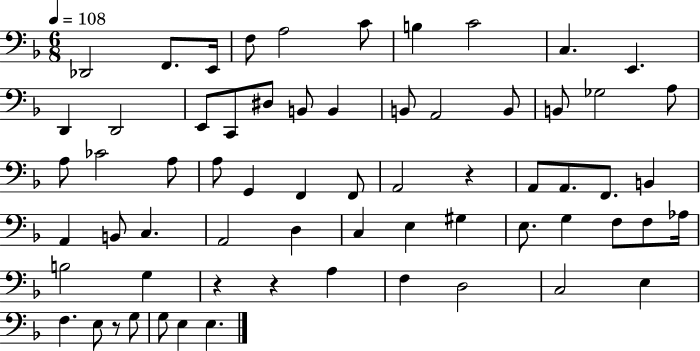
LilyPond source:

{
  \clef bass
  \numericTimeSignature
  \time 6/8
  \key f \major
  \tempo 4 = 108
  des,2 f,8. e,16 | f8 a2 c'8 | b4 c'2 | c4. e,4. | \break d,4 d,2 | e,8 c,8 dis8 b,8 b,4 | b,8 a,2 b,8 | b,8 ges2 a8 | \break a8 ces'2 a8 | a8 g,4 f,4 f,8 | a,2 r4 | a,8 a,8. f,8. b,4 | \break a,4 b,8 c4. | a,2 d4 | c4 e4 gis4 | e8. g4 f8 f8 aes16 | \break b2 g4 | r4 r4 a4 | f4 d2 | c2 e4 | \break f4. e8 r8 g8 | g8 e4 e4. | \bar "|."
}